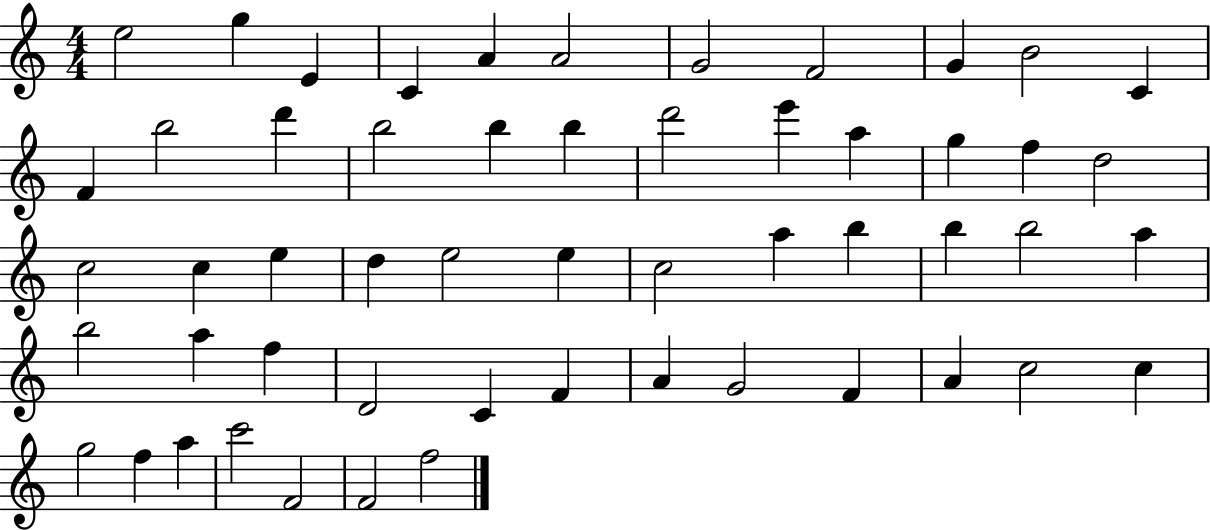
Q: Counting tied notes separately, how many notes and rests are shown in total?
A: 54